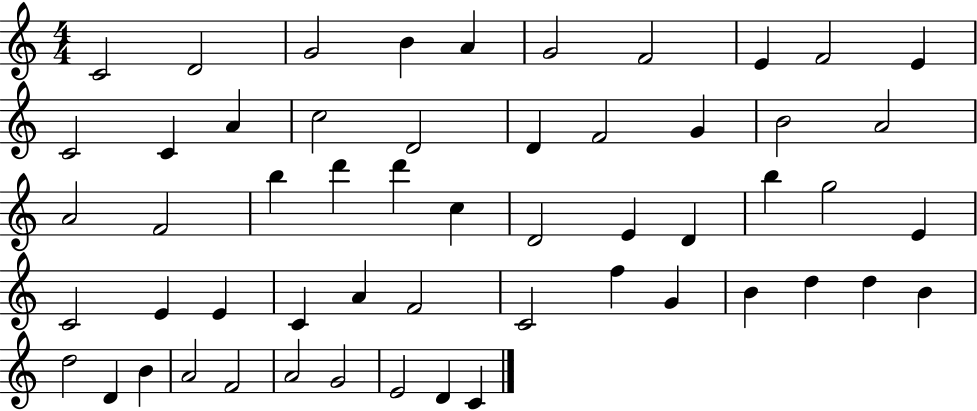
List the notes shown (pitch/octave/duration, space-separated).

C4/h D4/h G4/h B4/q A4/q G4/h F4/h E4/q F4/h E4/q C4/h C4/q A4/q C5/h D4/h D4/q F4/h G4/q B4/h A4/h A4/h F4/h B5/q D6/q D6/q C5/q D4/h E4/q D4/q B5/q G5/h E4/q C4/h E4/q E4/q C4/q A4/q F4/h C4/h F5/q G4/q B4/q D5/q D5/q B4/q D5/h D4/q B4/q A4/h F4/h A4/h G4/h E4/h D4/q C4/q